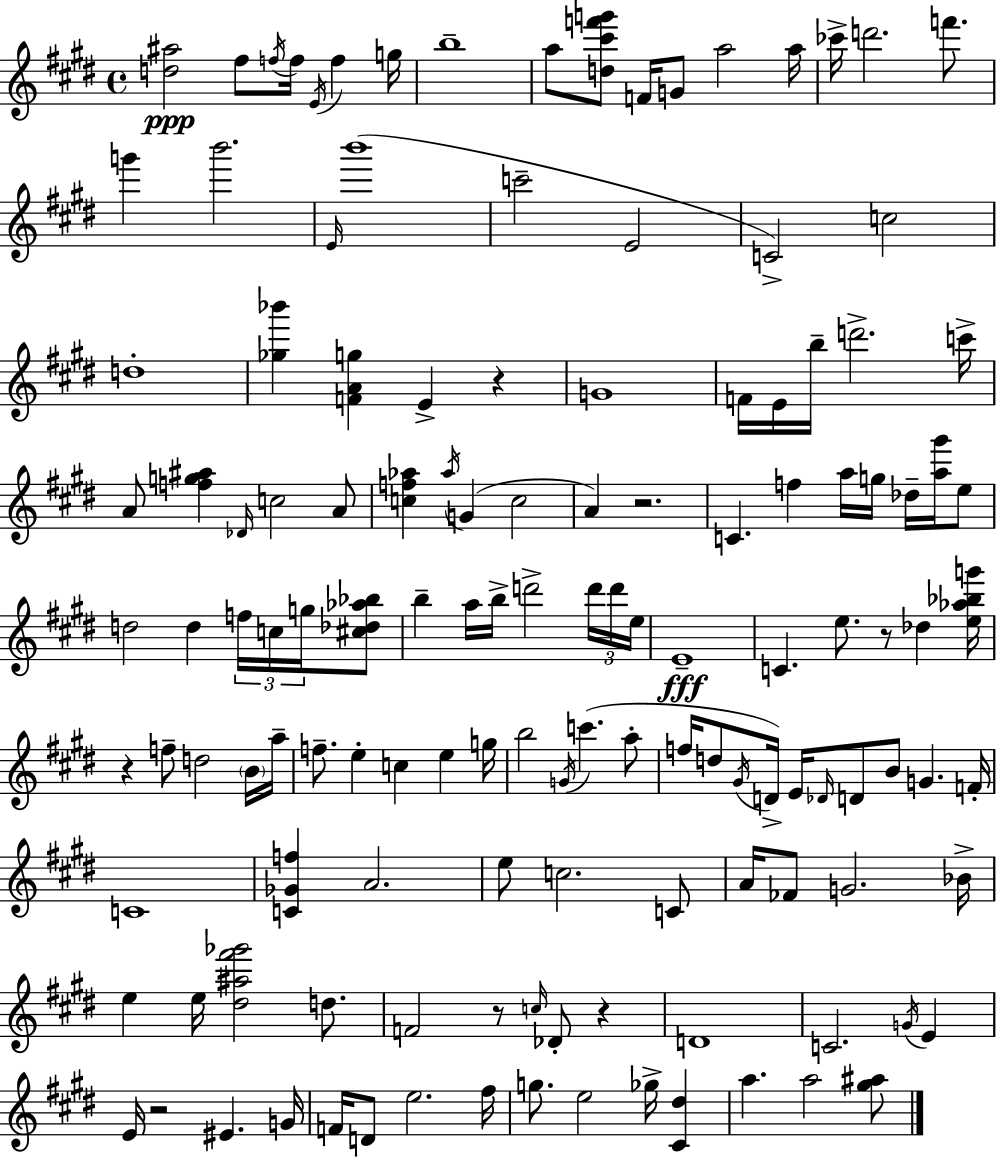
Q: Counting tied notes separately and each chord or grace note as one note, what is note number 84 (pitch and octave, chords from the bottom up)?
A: F5